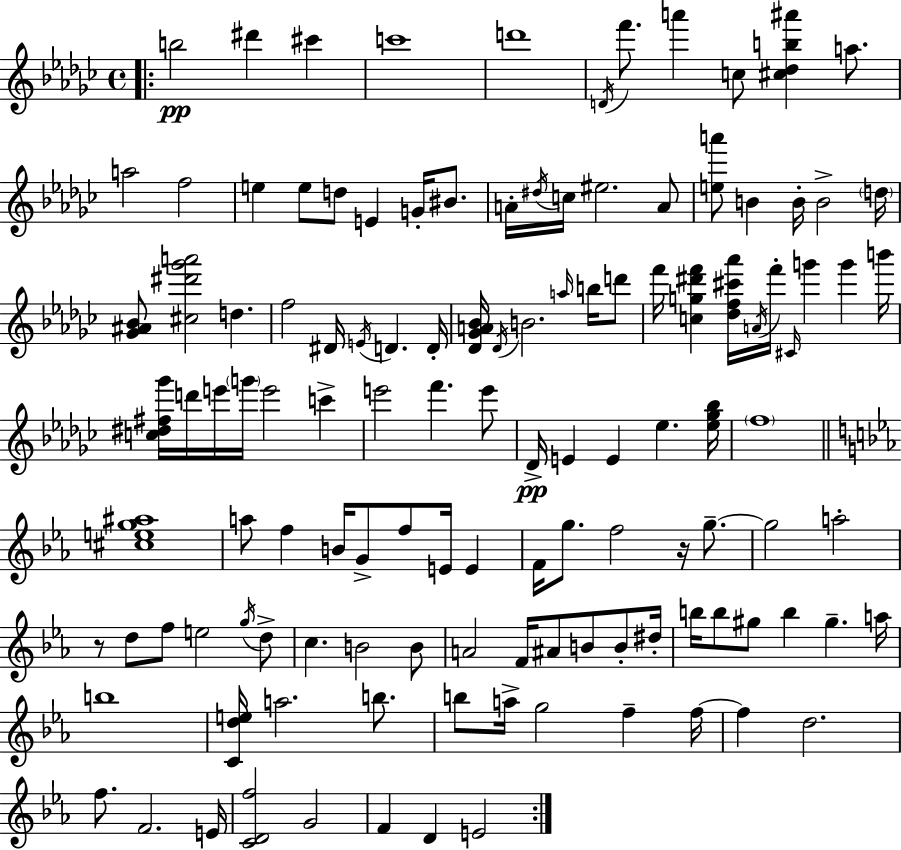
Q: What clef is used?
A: treble